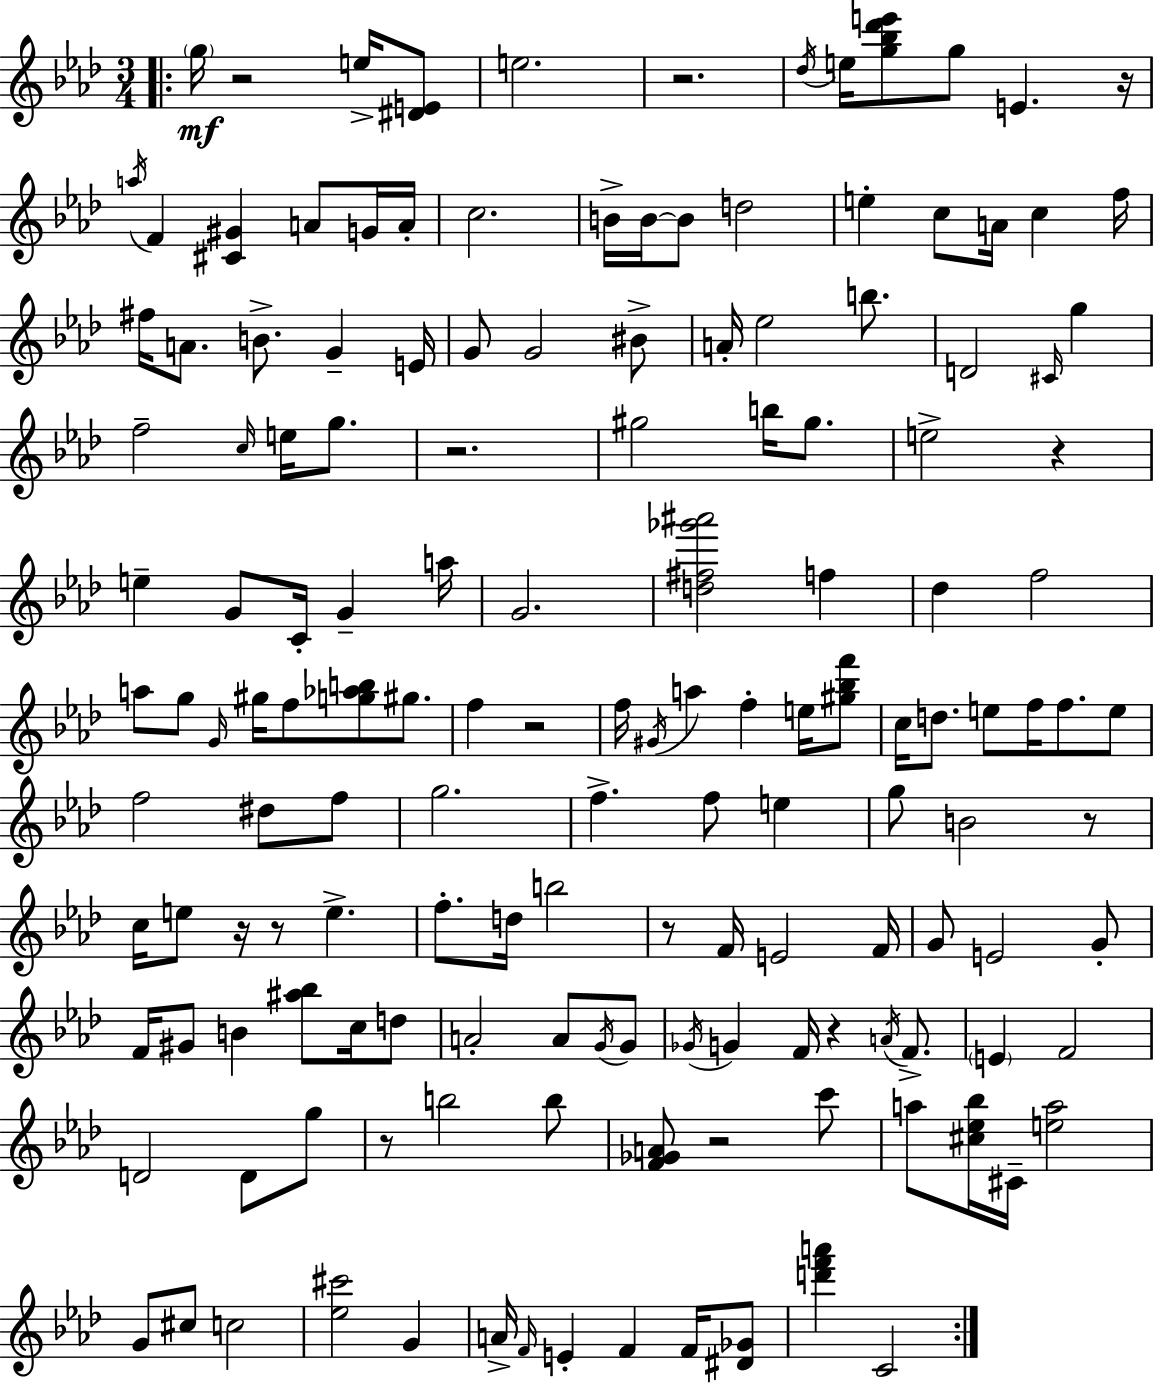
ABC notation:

X:1
T:
M:3/4
L:1/8
K:Fm
|: !mf!g/2 z4 !accent!=e/2 [^D=E] | =e6 | z6 | {/d/2} =e/2 [gbd'=e'] g =E3 z/2 |
{/=a/2} F2 [^C^G]2 =A =G/2 .=A/2 | c6 | !accent!=B/2 =B/2- =B =d4 | .=e2 c =A/2 c2 f/2 |
^f/2 =A3/2 !accent!=B3/2 !tenuto!G2 =E/2 | G G4 !accent!^B | .=A/2 e4 =b3/2 | =D4 {^C/2} g2 |
!tenuto!f4 {c/2} =e/2 g3/2 | z6 | ^g4 =b/2 ^g3/2 | !accent!=e4 z2 |
!tenuto!=e2 G .C/2 !tenuto!G2 =a/2 | G6 | [=d^f_g'^a']4 =f2 | d2 f4 |
=a g {G/2} ^g/2 f [=g_a=b] ^g3/2 | f2 z4 | f/2 {/^G/2} =a2 .f2 =e/2 [^gbf'] | c/2 =d3/2 =e f/2 f3/2 =e |
f4 ^d f | g6 | !accent!f3 f =e2 | g =B4 z |
c/2 =e z/2 z !accent!=e3 | .f3/2 =d/2 =b4 | z F/2 =E4 F/2 | G =E4 .G |
F/2 ^G =B2 [^a_b] c/2 =d | .=A4 =A {/G/2} G | {/_G/2} =G2 F/2 z2 {/=A/2} !accent!F3/2 | =E2 F4 |
=D4 =D g | z =b4 =b | [F_G=A] z4 c' | =a [^ceb]/2 !tenuto!^C/2 [=e=a]4 |
G ^c =c4 | [e^c']4 G2 | !accent!=A/2 {F/2} .=E2 F2 F/2 [^D_G] | [=d'f'=a']2 C4 :|